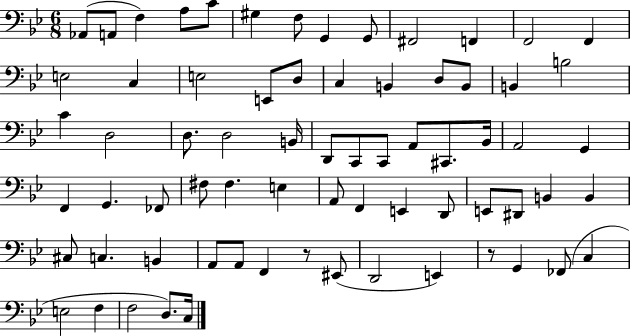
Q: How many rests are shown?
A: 2